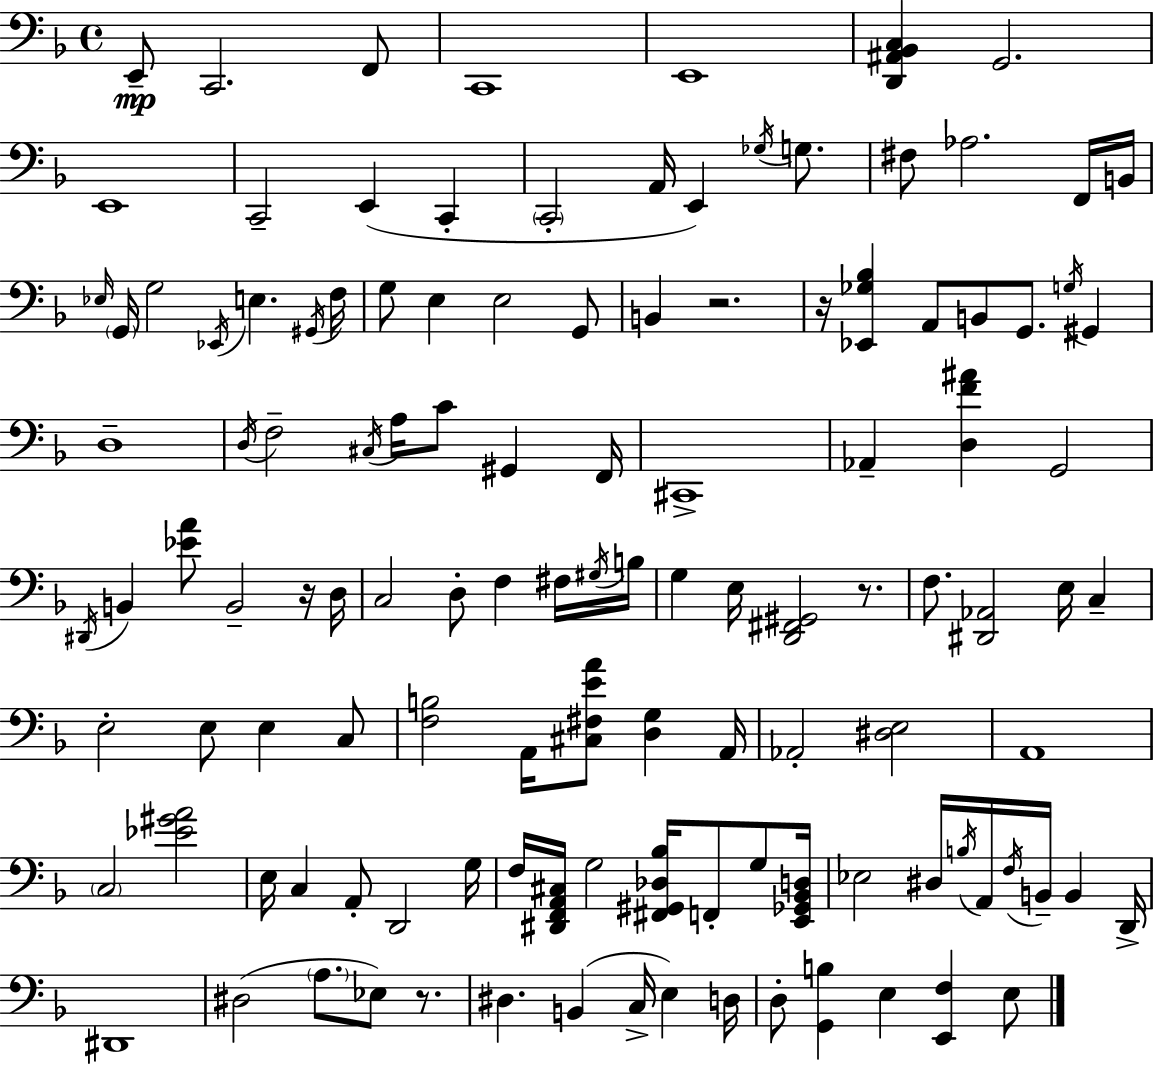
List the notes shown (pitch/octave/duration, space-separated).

E2/e C2/h. F2/e C2/w E2/w [D2,A#2,Bb2,C3]/q G2/h. E2/w C2/h E2/q C2/q C2/h A2/s E2/q {Gb3/s} G3/e. F#3/e Ab3/h. F2/s B2/s {Eb3/s} G2/s G3/h {Eb2/s} E3/q. {G#2/s} F3/s G3/e E3/q E3/h G2/e B2/q R/h. R/s [Eb2,Gb3,Bb3]/q A2/e B2/e G2/e. {G3/s} G#2/q D3/w {D3/s} F3/h {C#3/s} A3/s C4/e G#2/q F2/s C#2/w Ab2/q [D3,F4,A#4]/q G2/h {D#2/s} B2/q [Eb4,A4]/e B2/h R/s D3/s C3/h D3/e F3/q F#3/s {G#3/s} B3/s G3/q E3/s [D2,F#2,G#2]/h R/e. F3/e. [D#2,Ab2]/h E3/s C3/q E3/h E3/e E3/q C3/e [F3,B3]/h A2/s [C#3,F#3,E4,A4]/e [D3,G3]/q A2/s Ab2/h [D#3,E3]/h A2/w C3/h [Eb4,G#4,A4]/h E3/s C3/q A2/e D2/h G3/s F3/s [D#2,F2,A2,C#3]/s G3/h [F#2,G#2,Db3,Bb3]/s F2/e G3/e [E2,Gb2,Bb2,D3]/s Eb3/h D#3/s {B3/s} A2/s {F3/s} B2/s B2/q D2/s D#2/w D#3/h A3/e. Eb3/e R/e. D#3/q. B2/q C3/s E3/q D3/s D3/e [G2,B3]/q E3/q [E2,F3]/q E3/e